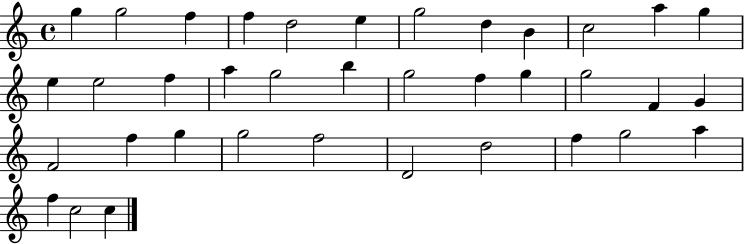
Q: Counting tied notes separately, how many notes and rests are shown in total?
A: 37